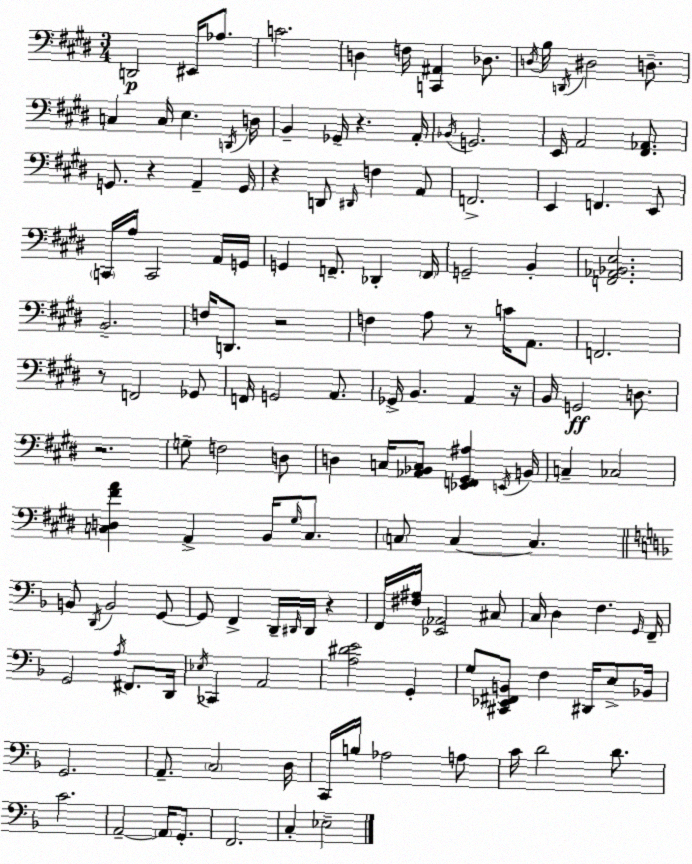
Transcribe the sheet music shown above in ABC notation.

X:1
T:
M:3/4
L:1/8
K:E clef=bass
!p!=D,,4 ^E,,/2 _A,3/2 | =C6 | =D,2 =F,/2 [=C,,^A,,]2 _D,3/2 | {/=D,/2} B,/2 {/=D,,/2} ^D,4 !tenuto!=D,3/2 |
=C,2 =C,/2 E,3 {/=D,,/2} =D,/2 | !tenuto!B,,2 !tenuto!_G,,/2 z3 .A,,/2 | {/_B,,/2} =G,,6 | E,,/2 A,,4 [F,,_A,,]3/2 |
=G,,3/2 z2 !tenuto!A,,2 =G,,/2 | z2 =D,, {^D,,/2} =F,2 A,, | !accent!=F,,6 | E,,2 =F,,3 E,, |
=C,,/2 A,/2 =C,,4 A,,/2 =G,,/2 | =G,,2 !tenuto!=F,,3/2 ._D,,2 =F,,/2 | !tenuto!=G,,4 .B,,2 | [=F,,_A,,_B,,E,]6 |
!tenuto!B,,6 | =F,/2 =D,,3/2 z4 | =F,2 A, z =C/2 A,,3/2 | =F,,6 |
z =F,,4 _G,, | =F,,/2 =G,,4 A,,3/2 | !accent!_G,,/2 B,,3 A,,2 z/2 | B,,/2 !ff!=G,,4 =D,3/2 |
z6 | !tenuto!=G, =F,4 =D, | =D,2 =C,/2 [_A,,_B,,=C,] [_E,,=F,,G,,^A,]2 {/=E,,/2} =B,,/2 | !tenuto!=C,2 _C,4 |
[=C,=D,FA]2 !accent!A,,2 B,,/2 {G,/2} =C,3/2 | =C, =C,2- =C,3 ||
K:Dm clef=bass
=B,, {/D,,/2} =B,,4 G,,- | G,, !accent!F,,2 !tenuto!D,,/2 {^D,,/2} ^D,,/2 z2 | F,,/2 [^F,^A,]/2 [_E,,_A,,]4 ^C, | C,/2 D,2 F,3 {G,,/2} !tenuto!F,,/2 |
G,,4 {/A,/2} ^F,,3/2 D,,/2 | {/_E,/2} _C,,2 A,,4 | [A,^DE]4 .G,,2 | G, [^C,,_E,,^F,,=B,,] =F,2 ^D,,/2 !accent!=E, _B,,/2 |
G,,6 | !tenuto!A,,3/2 C,4 D,/2 | C,,/2 =B,/2 _A,4 =A, | C/2 D4 D3/2 |
C6 | !tenuto!A,,4- A,,/2 .G,,3/2 | F,,6 | .C,2 !tenuto!_E,4 |]